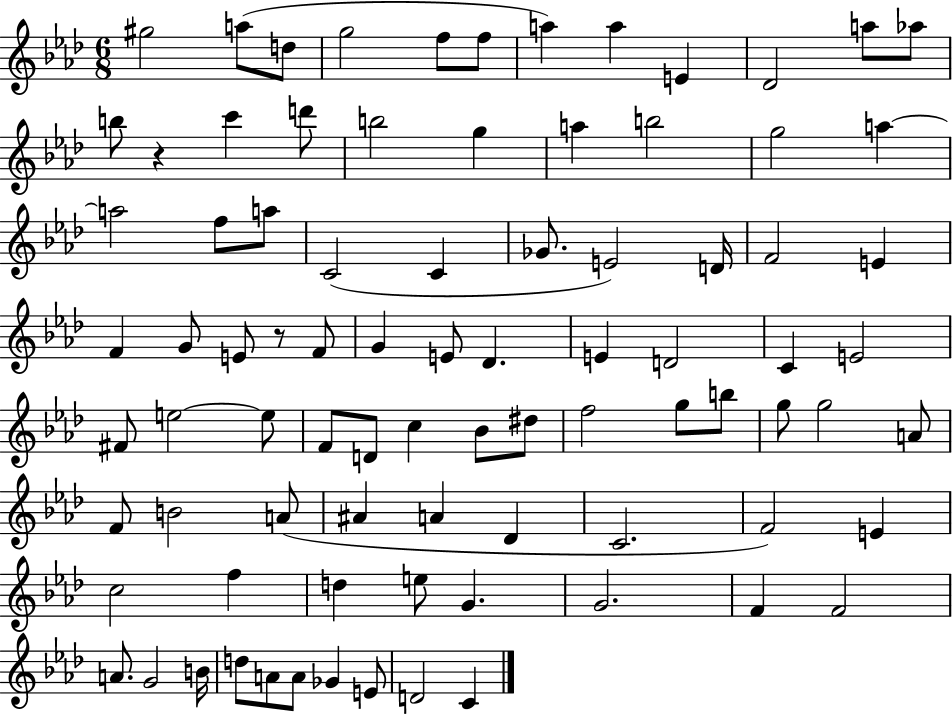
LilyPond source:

{
  \clef treble
  \numericTimeSignature
  \time 6/8
  \key aes \major
  gis''2 a''8( d''8 | g''2 f''8 f''8 | a''4) a''4 e'4 | des'2 a''8 aes''8 | \break b''8 r4 c'''4 d'''8 | b''2 g''4 | a''4 b''2 | g''2 a''4~ | \break a''2 f''8 a''8 | c'2( c'4 | ges'8. e'2) d'16 | f'2 e'4 | \break f'4 g'8 e'8 r8 f'8 | g'4 e'8 des'4. | e'4 d'2 | c'4 e'2 | \break fis'8 e''2~ e''8 | f'8 d'8 c''4 bes'8 dis''8 | f''2 g''8 b''8 | g''8 g''2 a'8 | \break f'8 b'2 a'8( | ais'4 a'4 des'4 | c'2. | f'2) e'4 | \break c''2 f''4 | d''4 e''8 g'4. | g'2. | f'4 f'2 | \break a'8. g'2 b'16 | d''8 a'8 a'8 ges'4 e'8 | d'2 c'4 | \bar "|."
}